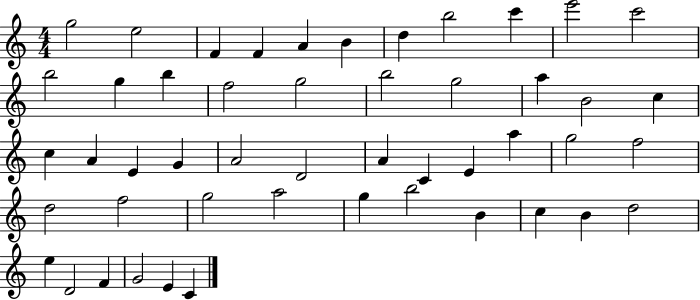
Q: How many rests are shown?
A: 0